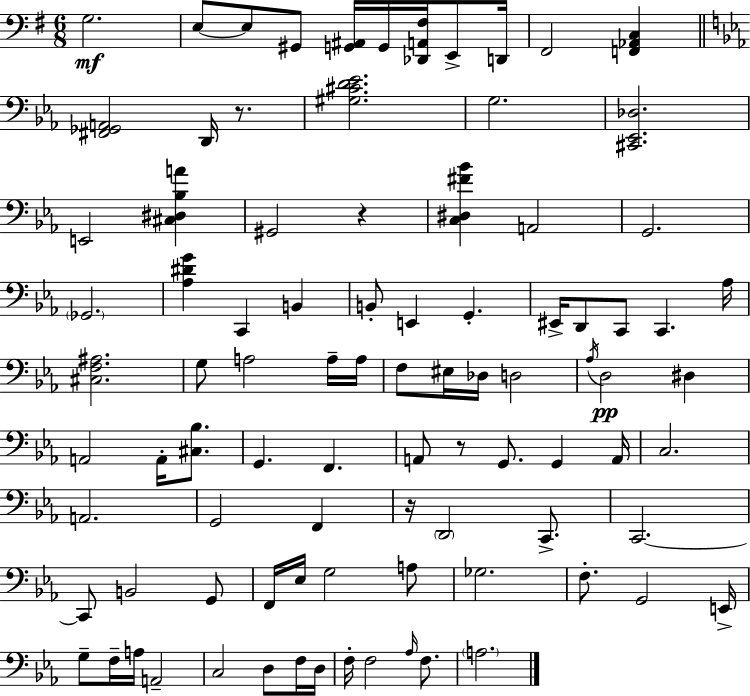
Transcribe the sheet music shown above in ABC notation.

X:1
T:
M:6/8
L:1/8
K:Em clef=bass
!mf!G,6 | E,- E, ^G,, [=G,,^A,,]/2 =G,,/2 [_D,,=A,,F,]/2 !accent!E,, =D,,/2 | F,,4 [=F,,_A,,C,]2 ||
K:Cm clef=bass
[^F,,_G,,=A,,]4 D,,/2 z3/2 | [^G,^CDE]6 | G,6 | [^C,,E,,_D,]6 |
=E,,4 [^C,^D,B,=A]2 | ^G,,4 z2 | [C,^D,^FB]2 =A,,4 | G,,6 |
_G,,6 | [A,^DG]2 C,,2 =B,,2 | .=B,, =E,,2 .G,,3 | !accent!^E,,/2 D,, C,, C,,3 A,/2 |
[^C,F,^A,]6 | G, =A,4 !tenuto!=A,/2 =A,/2 | F, ^E,/2 _D,/2 =D,4 | {/A,/2} !pp!D,4 ^D,2 |
=A,,4 .=A,,/2 [^C,B,]3/2 | G,,3 F,,3 | =A,, z G,,3/2 G,,2 =A,,/2 | C,6 |
=A,,6 | G,,4 F,,2 | z/2 D,,4 !accent!C,,3/2 | C,,6- |
C,, =B,,4 G,, | F,,/2 E,/2 G,4 =A, | _G,6 | .F,3/2 G,,4 !accent!=E,,/2 |
!tenuto!G, !tenuto!F,/2 =A,/2 !tenuto!=A,,4 | C,4 D, F,/2 D,/2 | .F,/2 F,4 {A,/2} F,3/2 | =A,6 |]